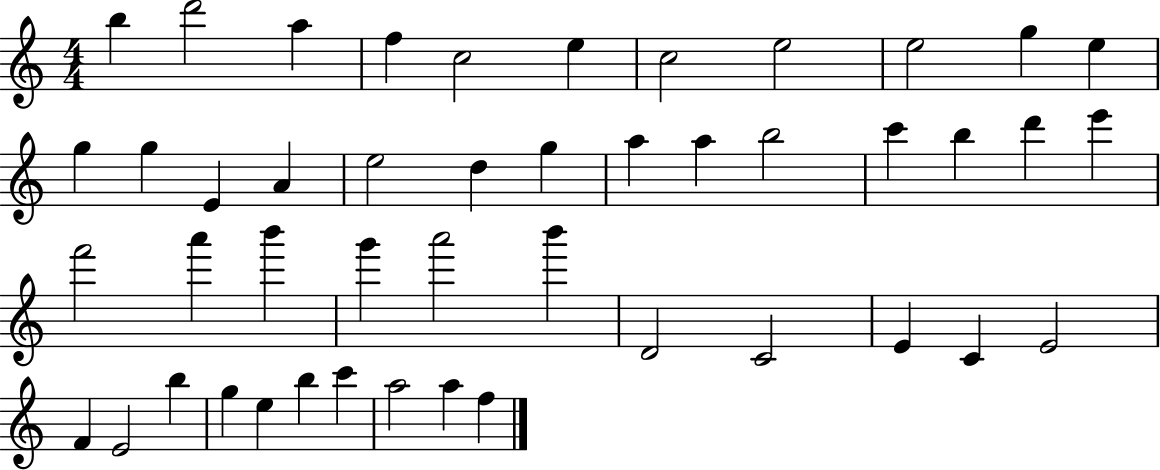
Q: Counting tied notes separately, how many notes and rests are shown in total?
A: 46